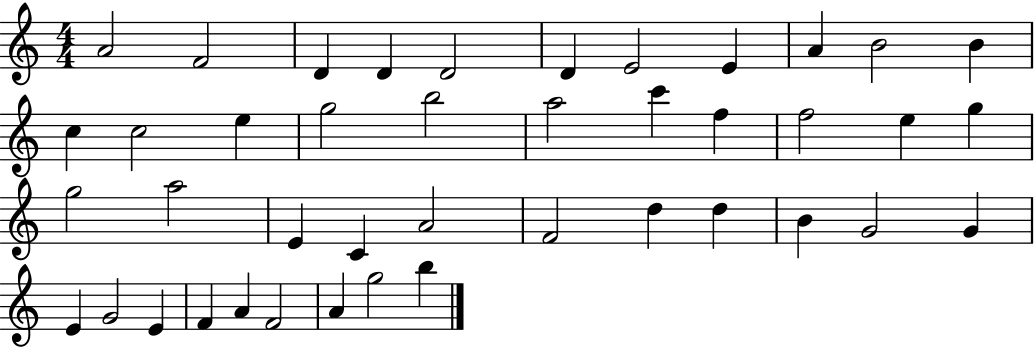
A4/h F4/h D4/q D4/q D4/h D4/q E4/h E4/q A4/q B4/h B4/q C5/q C5/h E5/q G5/h B5/h A5/h C6/q F5/q F5/h E5/q G5/q G5/h A5/h E4/q C4/q A4/h F4/h D5/q D5/q B4/q G4/h G4/q E4/q G4/h E4/q F4/q A4/q F4/h A4/q G5/h B5/q